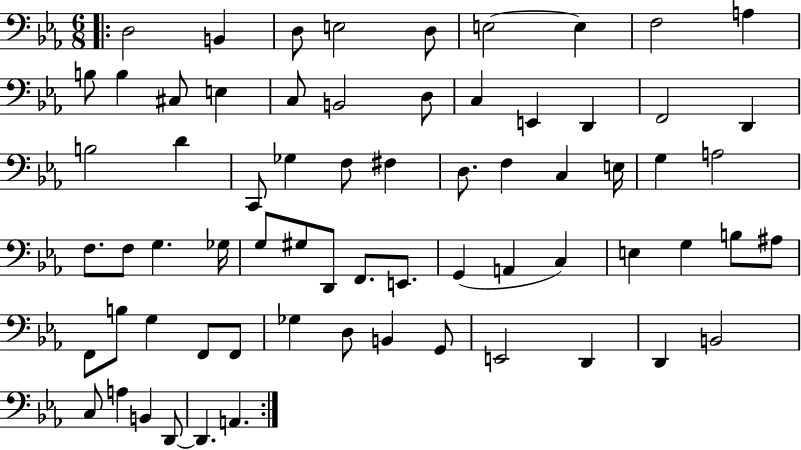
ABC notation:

X:1
T:
M:6/8
L:1/8
K:Eb clef=bass
|: D,4 =B,,2 | D, =E,4 D, | =E,4- =E,2 | F,4 =A,2 |
=B, =B,2 ^C, =E,2 | C, =B,,4 D, | C,2 =E,,2 D,,2 | F,,4 D,,2 |
=B,4 D2 | C,, _G,2 F, ^F,2 | D,3/2 F,2 C,2 =E,/2 | G,2 =A,4 |
F,3/2 F, G,3 _G,/2 | G, ^G, D,, F,,3/2 =E,,3/2 | (G,,2 =A,,2 C,2) | =E,2 G,2 =B, ^A, |
F,, =B, G,2 F,, F,, | _G,2 D, =B,,2 =G,, | =E,,4 D,,2 | D,,2 =B,,4 |
C, =A,2 =B,,2 D,,- | D,,3 =A,,3 :|